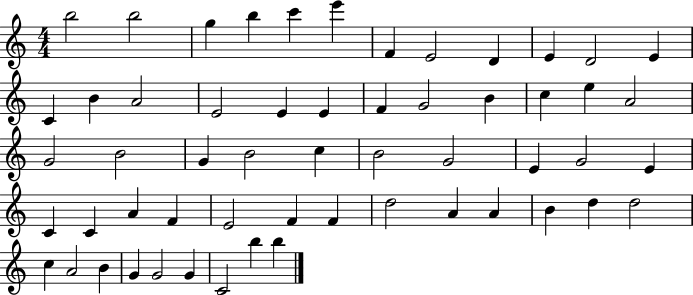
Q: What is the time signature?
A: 4/4